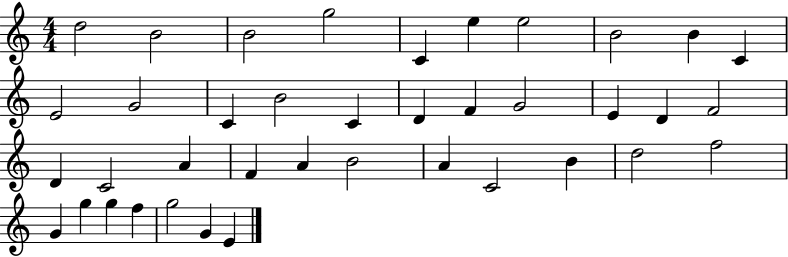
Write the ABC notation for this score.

X:1
T:
M:4/4
L:1/8
K:C
d4 B4 | B4 g4 | C2 e2 e4 | B4 B2 C2 |
E4 G4 | C2 B4 C2 | D2 F2 G4 | E2 D2 F4 |
D2 C4 A2 | F2 A2 B4 | A2 C4 B2 | d4 f4 |
G2 g2 g2 f2 | g4 G2 E2 |]